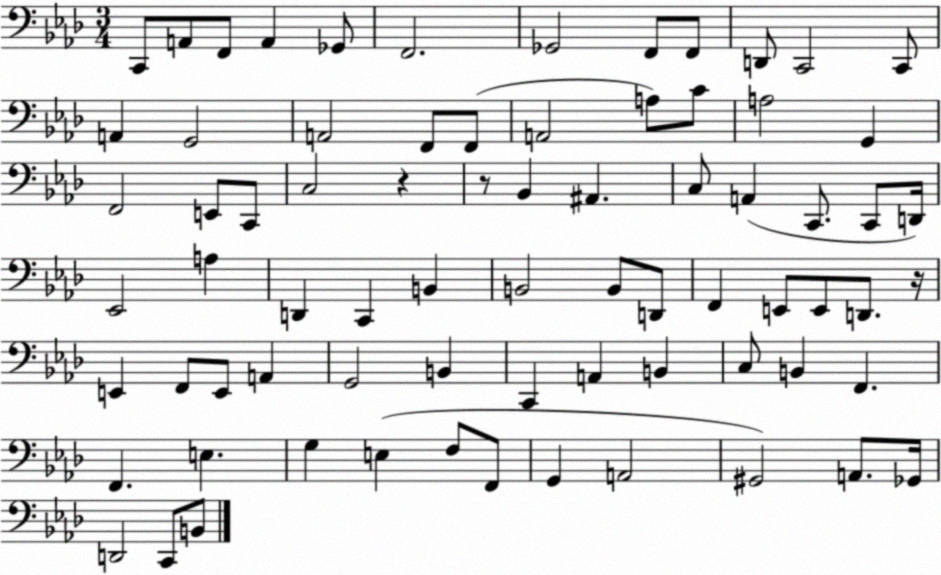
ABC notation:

X:1
T:
M:3/4
L:1/8
K:Ab clef=bass
C,, =A,, F,, =A,,2 _G,, | F,,6 | _G,,4 F,, F,, | =D,, C,,4 C,, |
=A,,2 G,,4 | =A,,4 F,, (F,, | =A,,4 =A,) C | =A,4 G,,2 |
F,,4 =E,, C,, | C,4 z2 | z B,,2 ^A,,3 | C, (=A,,2 C,,3/2 C,, =D,,/2) |
E,,4 =A,2 | =D,,2 C,,2 =B,,2 | =B,,4 =B,, =D,, | F,,2 =E,, =E,, =D,,3/2 z/2 |
=E,,2 F,, =E,, =A,,2 | G,,4 =B,,2 | C,,2 =A,,2 =B,,2 | C, =B,,2 F,,3 |
F,,3 =E,3 | G,2 (=E,2 F, F,, | G,,2 =A,,4 | ^G,,4) =A,,3/2 _G,,/2 |
=D,,4 C,, =B,, |]